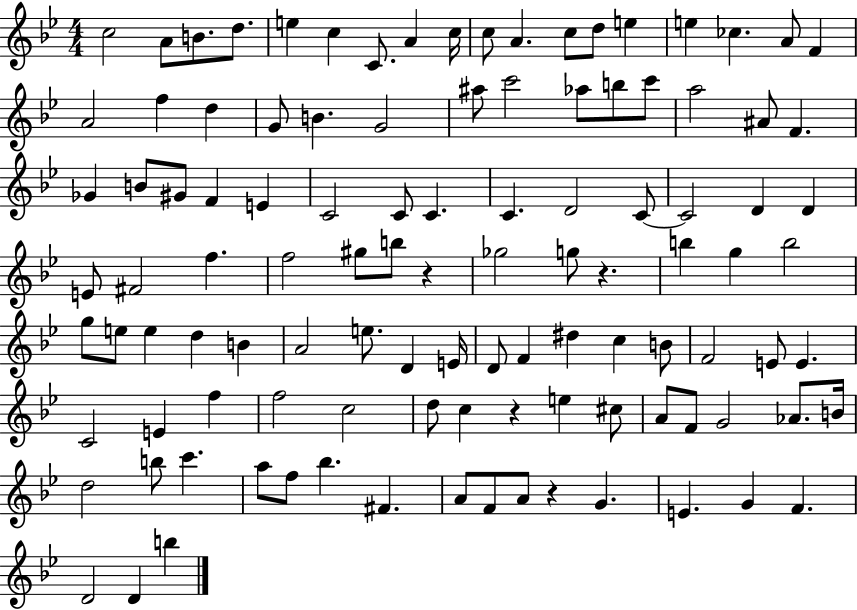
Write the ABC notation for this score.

X:1
T:
M:4/4
L:1/8
K:Bb
c4 A =B3/2 d3/2 | =e2 c2 C3/2 A2 c/2 | c A3 c d =e2 | =e2 _c3 A F2 |
A4 f2 d2 | G =B3 G4 | ^a c'4 _a =b c' | a4 ^A F3 |
_G2 =B ^G F2 =E2 | C4 C C3 | C3 D4 C- | C4 D2 D2 |
=E ^F4 =f3 | f4 ^g =b z2 | _g4 =g z3 | =b2 g2 =b4 |
g =e =e2 d2 =B2 | A4 =e3/2 D2 =E/2 | D F2 ^d2 c2 =B | F4 =E =E3 |
C4 =E2 f2 | f4 c4 | d c2 z2 =e2 ^c | A F G4 _A3/2 =B/2 |
d4 =b c'3 | a f b3 ^F3 | A F A z2 G3 | =E3 G2 F3 |
D4 D2 =b2 |]